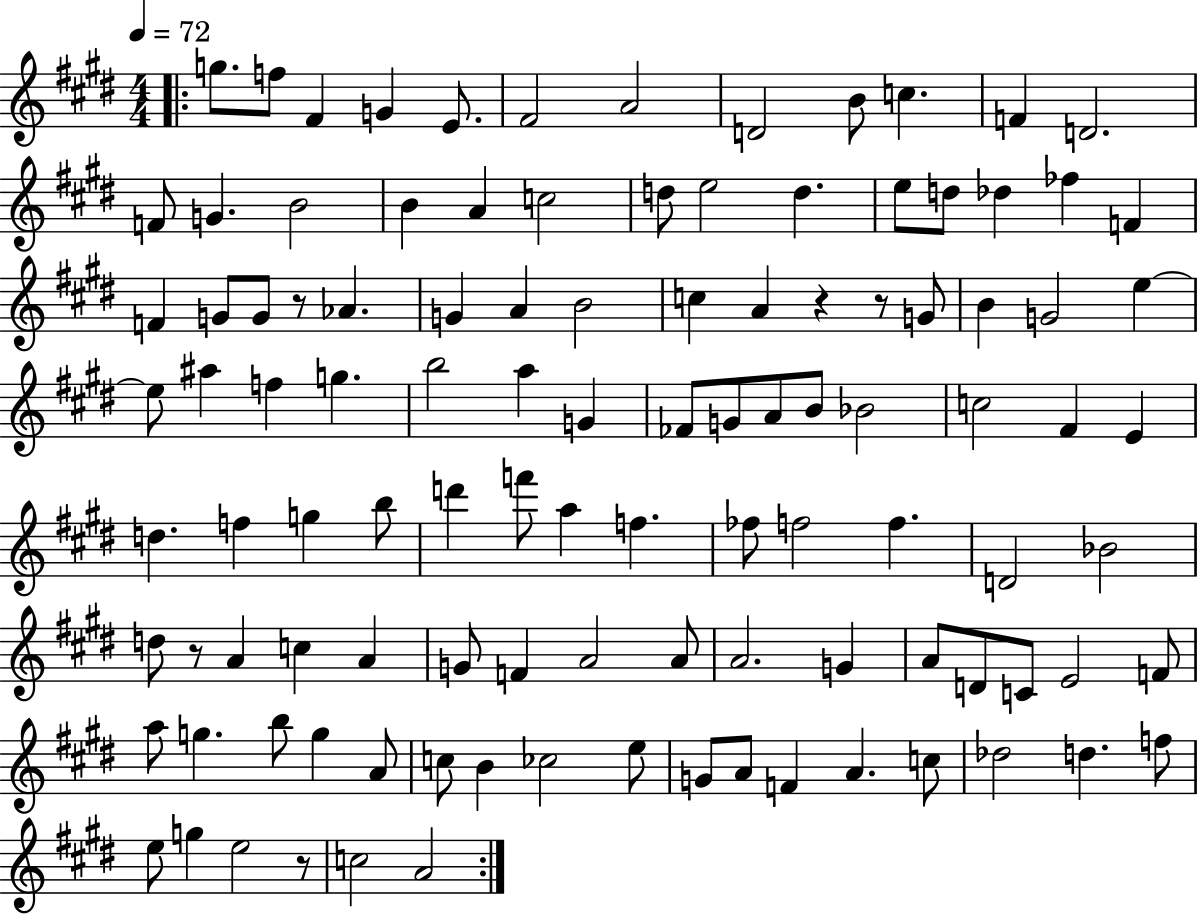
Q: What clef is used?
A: treble